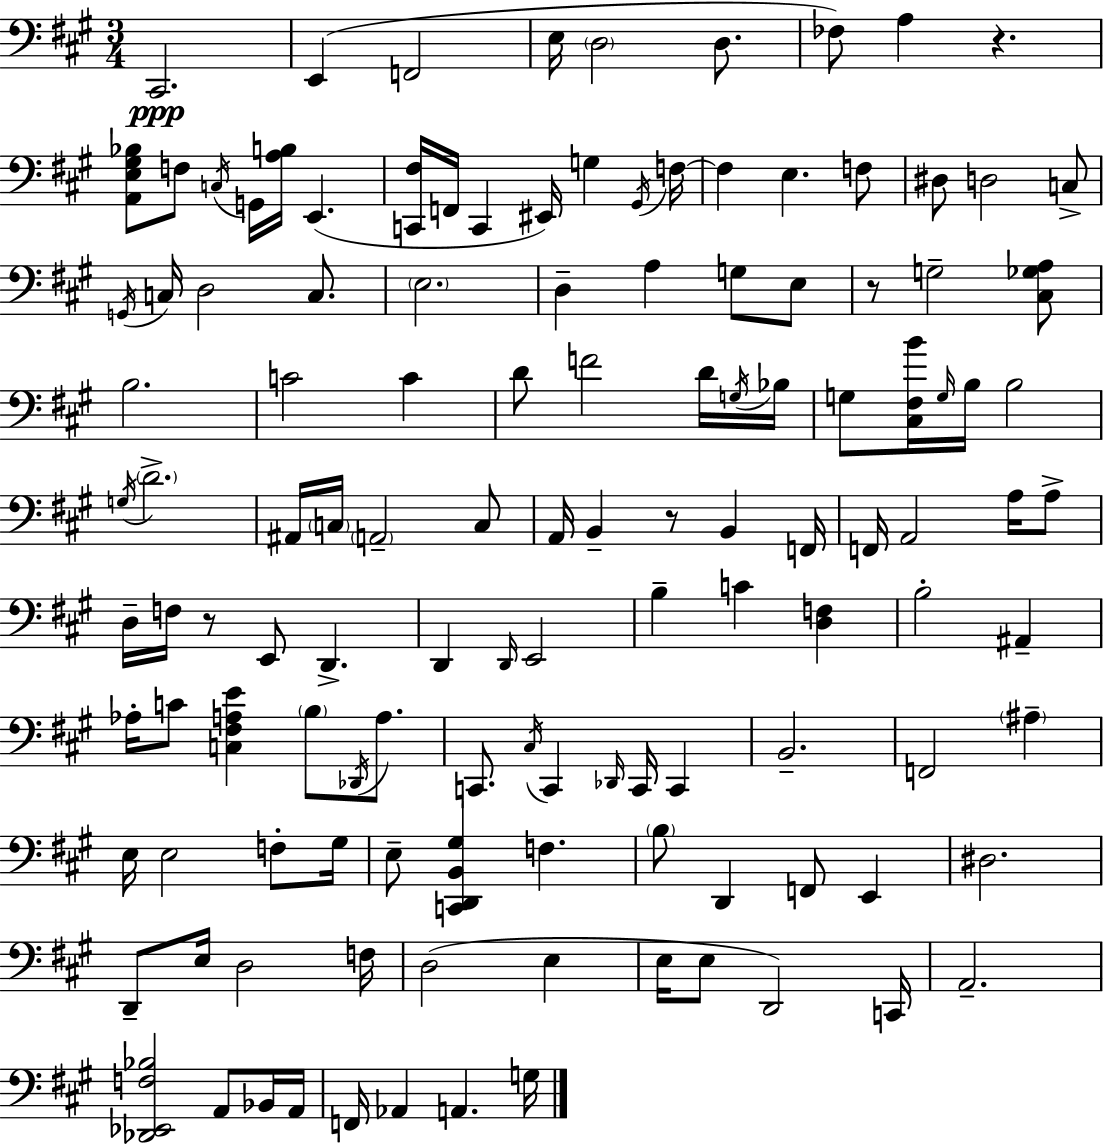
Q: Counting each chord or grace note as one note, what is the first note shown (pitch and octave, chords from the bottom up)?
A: C#2